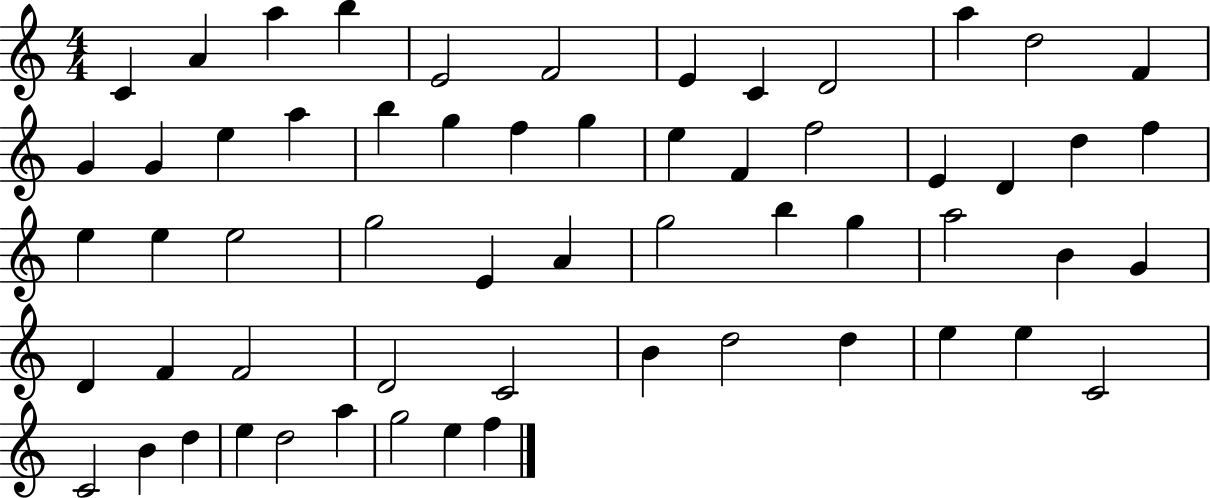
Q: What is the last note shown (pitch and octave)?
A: F5